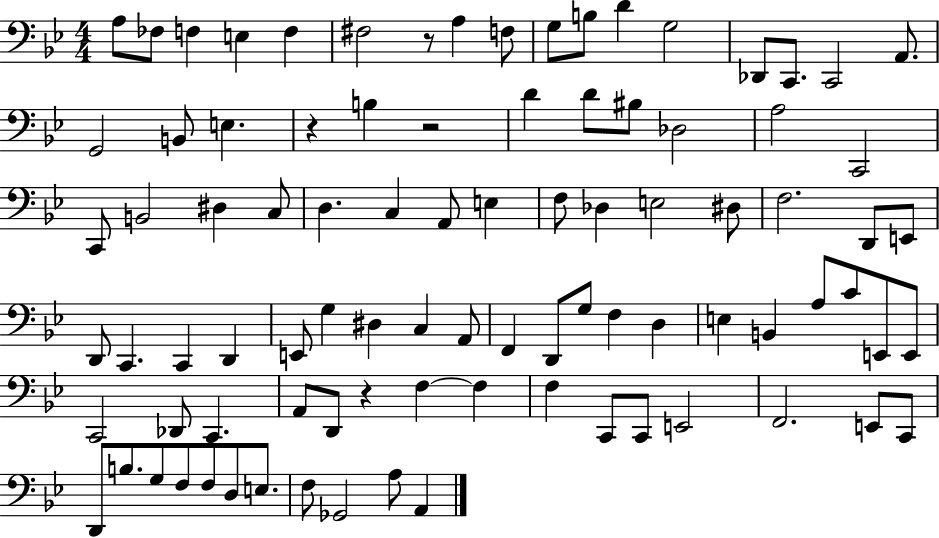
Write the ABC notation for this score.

X:1
T:
M:4/4
L:1/8
K:Bb clef=bass
A, _F, =F,2 =E,2 =F,2 | ^F,4 z A,2 =F, | G, =B, D2 G,4 | _D,, C,,3/2 C,,4 A,,3/2 |
G,,4 =B,, =E,3 | z2 =B,2 z4 | D2 D ^B, _D,4 | A,4 C,,4 |
C,, =B,,4 ^D,2 C, | D,3 C,2 A,, =E,2 | F, _D,2 =E,4 ^D, | F,6 D,, =E,, |
D,, C,,3 C,,2 D,,2 | =E,, G,2 ^D,2 C,2 A,, | F,,2 D,, G, F,2 D,2 | =E,2 =B,,2 A, C =E,, =E,, |
C,,4 _D,, C,,3 | A,, D,, z2 F,2- F,2 | F,2 C,, C,, =E,,4 | F,,6 =E,, C,, |
D,, =B,3/2 G, F, F, D, =E,3/2 | F, _G,,4 A, A,,2 |]